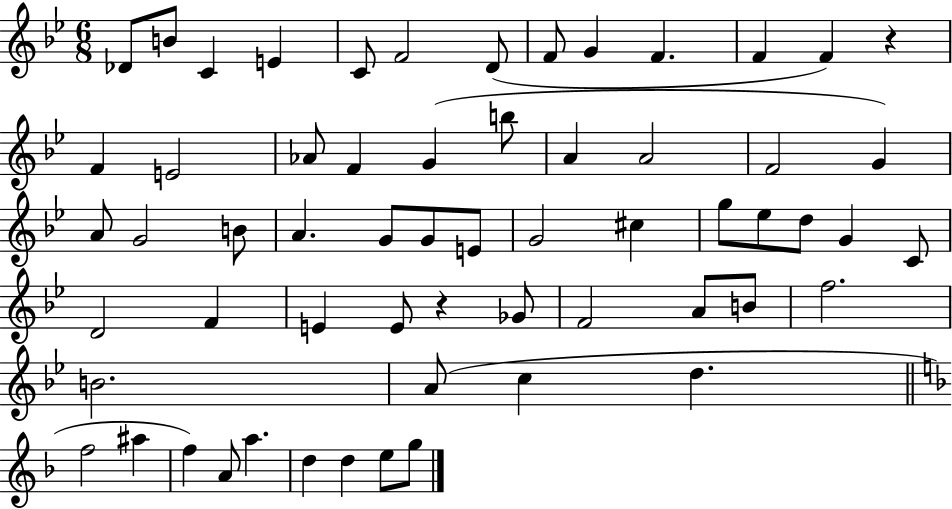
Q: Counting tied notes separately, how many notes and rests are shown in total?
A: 60